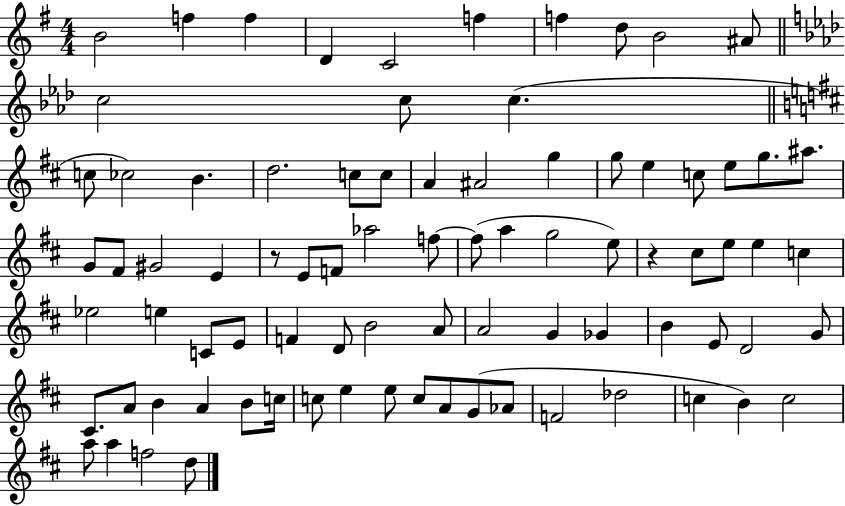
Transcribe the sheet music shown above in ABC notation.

X:1
T:
M:4/4
L:1/8
K:G
B4 =f2 =f2 | D2 C4 =f2 | =f2 d B4 ^A ||
K:Fm
c4 c (c3 ||
K:Bm
=c _c4) B3 | d6 =c =c | A2 ^A4 g2 | g e2 =c e g3/2 ^a3/2 |
G F ^G4 E2 | z E =F _a4 =f- | (=f a2 g4 e) | z2 c e e2 =c2 |
_e4 =e2 =C =E | =F2 D B4 A | A4 G2 _G2 | B2 E D4 G |
C3/2 A B2 A2 B =c/2 | =c e2 e =c A (G _A | =F4 _d4 | =c2 B2) =c4 |
a a2 =f4 d |]